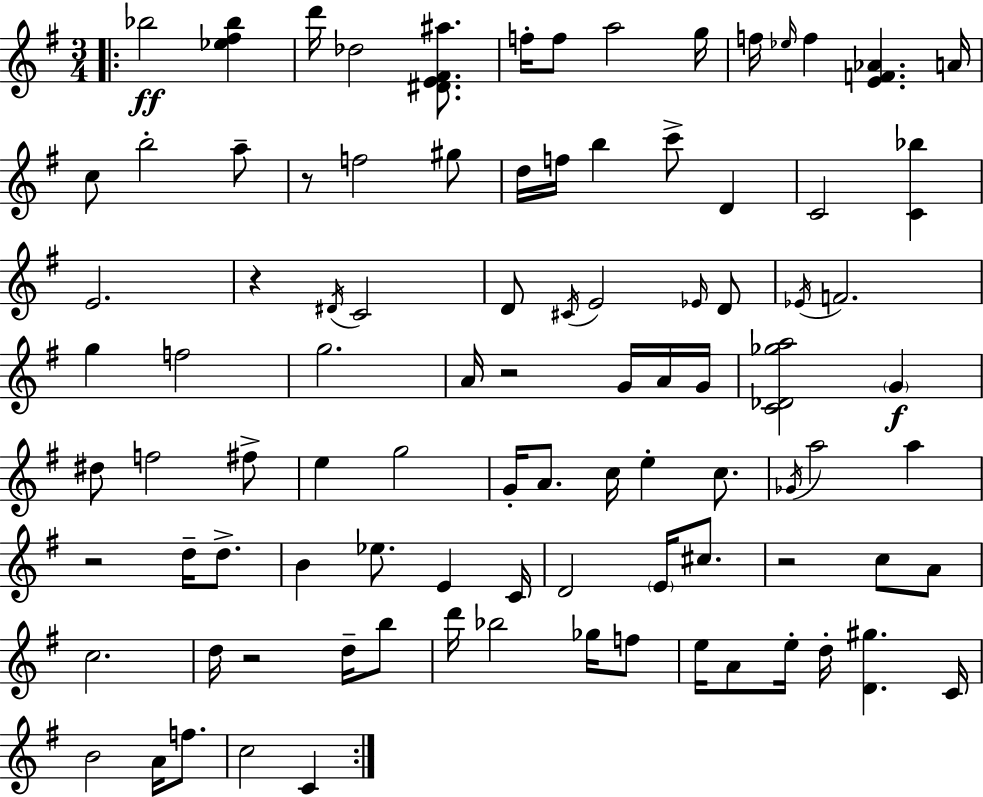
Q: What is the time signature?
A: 3/4